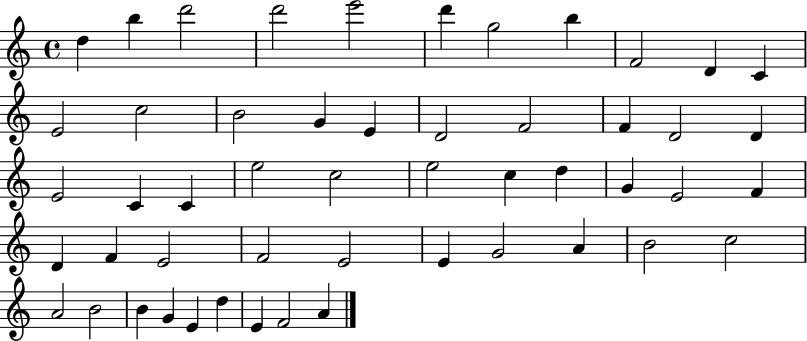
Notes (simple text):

D5/q B5/q D6/h D6/h E6/h D6/q G5/h B5/q F4/h D4/q C4/q E4/h C5/h B4/h G4/q E4/q D4/h F4/h F4/q D4/h D4/q E4/h C4/q C4/q E5/h C5/h E5/h C5/q D5/q G4/q E4/h F4/q D4/q F4/q E4/h F4/h E4/h E4/q G4/h A4/q B4/h C5/h A4/h B4/h B4/q G4/q E4/q D5/q E4/q F4/h A4/q